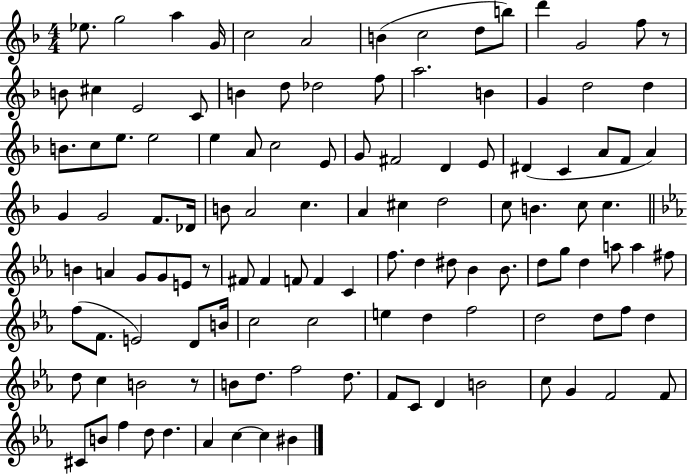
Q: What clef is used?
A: treble